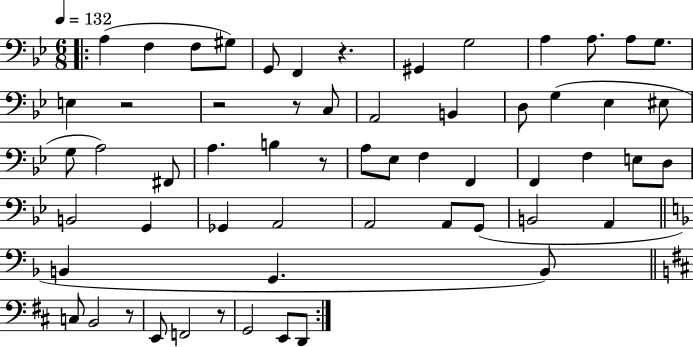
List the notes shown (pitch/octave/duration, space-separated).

A3/q F3/q F3/e G#3/e G2/e F2/q R/q. G#2/q G3/h A3/q A3/e. A3/e G3/e. E3/q R/h R/h R/e C3/e A2/h B2/q D3/e G3/q Eb3/q E#3/e G3/e A3/h F#2/e A3/q. B3/q R/e A3/e Eb3/e F3/q F2/q F2/q F3/q E3/e D3/e B2/h G2/q Gb2/q A2/h A2/h A2/e G2/e B2/h A2/q B2/q G2/q. B2/e C3/e B2/h R/e E2/e F2/h R/e G2/h E2/e D2/e